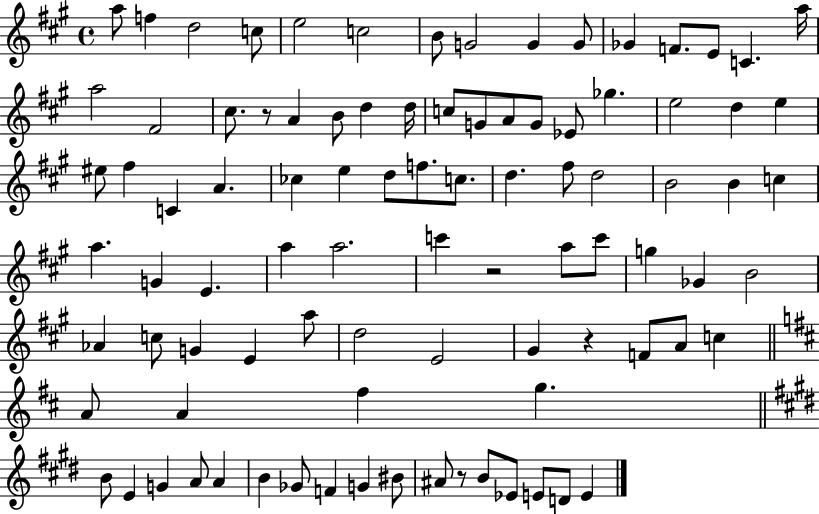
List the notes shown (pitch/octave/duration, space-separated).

A5/e F5/q D5/h C5/e E5/h C5/h B4/e G4/h G4/q G4/e Gb4/q F4/e. E4/e C4/q. A5/s A5/h F#4/h C#5/e. R/e A4/q B4/e D5/q D5/s C5/e G4/e A4/e G4/e Eb4/e Gb5/q. E5/h D5/q E5/q E#5/e F#5/q C4/q A4/q. Cb5/q E5/q D5/e F5/e. C5/e. D5/q. F#5/e D5/h B4/h B4/q C5/q A5/q. G4/q E4/q. A5/q A5/h. C6/q R/h A5/e C6/e G5/q Gb4/q B4/h Ab4/q C5/e G4/q E4/q A5/e D5/h E4/h G#4/q R/q F4/e A4/e C5/q A4/e A4/q F#5/q G5/q. B4/e E4/q G4/q A4/e A4/q B4/q Gb4/e F4/q G4/q B#4/e A#4/e R/e B4/e Eb4/e E4/e D4/e E4/q